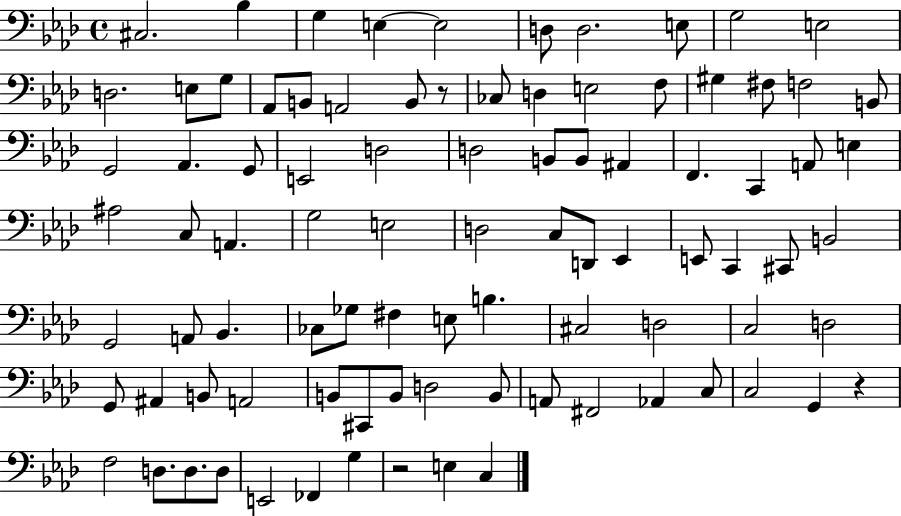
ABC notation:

X:1
T:
M:C
L:1/8
K:Ab clef=bass
^C,6 B,2 | G,2 =E,2- =E,4 | =D, =D,6 =E, | G,4 =E,4 |
=D,6 =E, G, | A,, =B,, =A,,4 =B,, z | _C, =D,2 =E,4 F, | ^G,2 ^F, =F,4 =B,, |
G,,4 A,,3 G,, | =E,,4 =D,4 | =D,4 =B,, =B,, ^A,,2 | F,,3 C,,2 =A,, =E,2 |
^A,4 C, =A,,3 | G,4 =E,4 | =D,4 C, =D,, E,,2 | =E,, C,,2 ^C,, =B,,4 |
G,,4 =A,, B,,3 | _C, _G, ^F,2 =E, =B,3 | ^C,4 =D,4 | C,4 =D,4 |
G,, ^A,,2 =B,, =A,,4 | =B,, ^C,, =B,, =D,4 =B,, | =A,, ^F,,4 _A,,2 C, | C,4 G,,2 z2 |
F,4 =D,3/2 =D,3/2 =D, | =E,,4 _F,,2 G,2 | z4 =E,2 C,2 |]